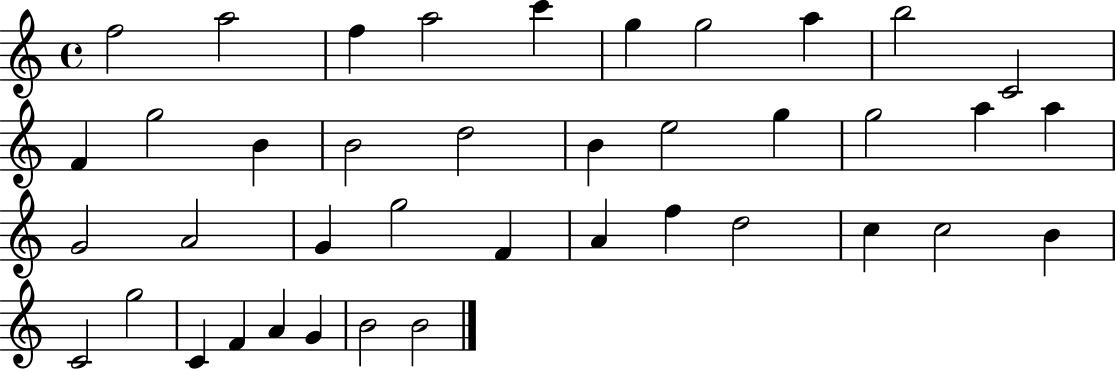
F5/h A5/h F5/q A5/h C6/q G5/q G5/h A5/q B5/h C4/h F4/q G5/h B4/q B4/h D5/h B4/q E5/h G5/q G5/h A5/q A5/q G4/h A4/h G4/q G5/h F4/q A4/q F5/q D5/h C5/q C5/h B4/q C4/h G5/h C4/q F4/q A4/q G4/q B4/h B4/h